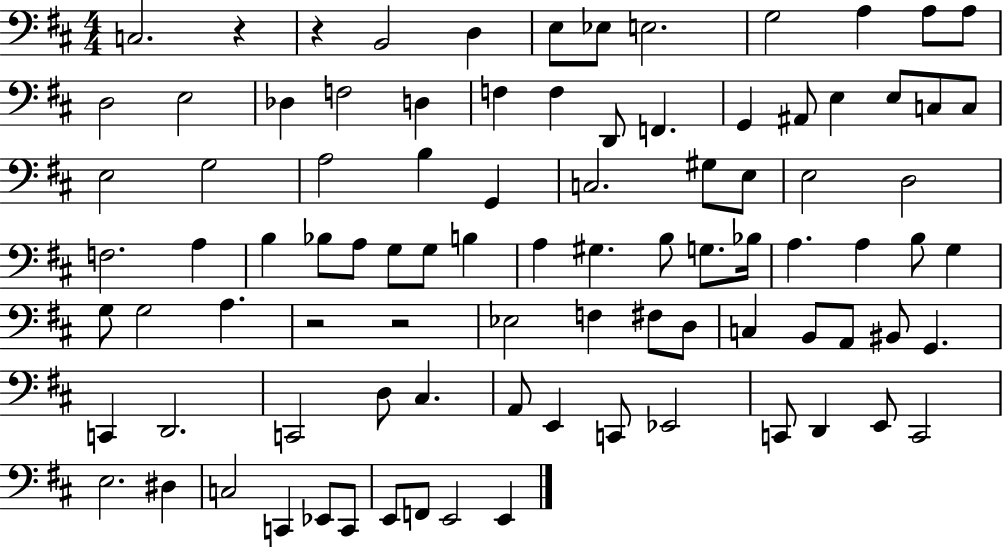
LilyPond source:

{
  \clef bass
  \numericTimeSignature
  \time 4/4
  \key d \major
  c2. r4 | r4 b,2 d4 | e8 ees8 e2. | g2 a4 a8 a8 | \break d2 e2 | des4 f2 d4 | f4 f4 d,8 f,4. | g,4 ais,8 e4 e8 c8 c8 | \break e2 g2 | a2 b4 g,4 | c2. gis8 e8 | e2 d2 | \break f2. a4 | b4 bes8 a8 g8 g8 b4 | a4 gis4. b8 g8. bes16 | a4. a4 b8 g4 | \break g8 g2 a4. | r2 r2 | ees2 f4 fis8 d8 | c4 b,8 a,8 bis,8 g,4. | \break c,4 d,2. | c,2 d8 cis4. | a,8 e,4 c,8 ees,2 | c,8 d,4 e,8 c,2 | \break e2. dis4 | c2 c,4 ees,8 c,8 | e,8 f,8 e,2 e,4 | \bar "|."
}